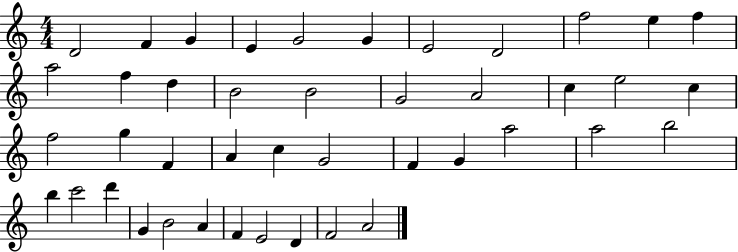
{
  \clef treble
  \numericTimeSignature
  \time 4/4
  \key c \major
  d'2 f'4 g'4 | e'4 g'2 g'4 | e'2 d'2 | f''2 e''4 f''4 | \break a''2 f''4 d''4 | b'2 b'2 | g'2 a'2 | c''4 e''2 c''4 | \break f''2 g''4 f'4 | a'4 c''4 g'2 | f'4 g'4 a''2 | a''2 b''2 | \break b''4 c'''2 d'''4 | g'4 b'2 a'4 | f'4 e'2 d'4 | f'2 a'2 | \break \bar "|."
}